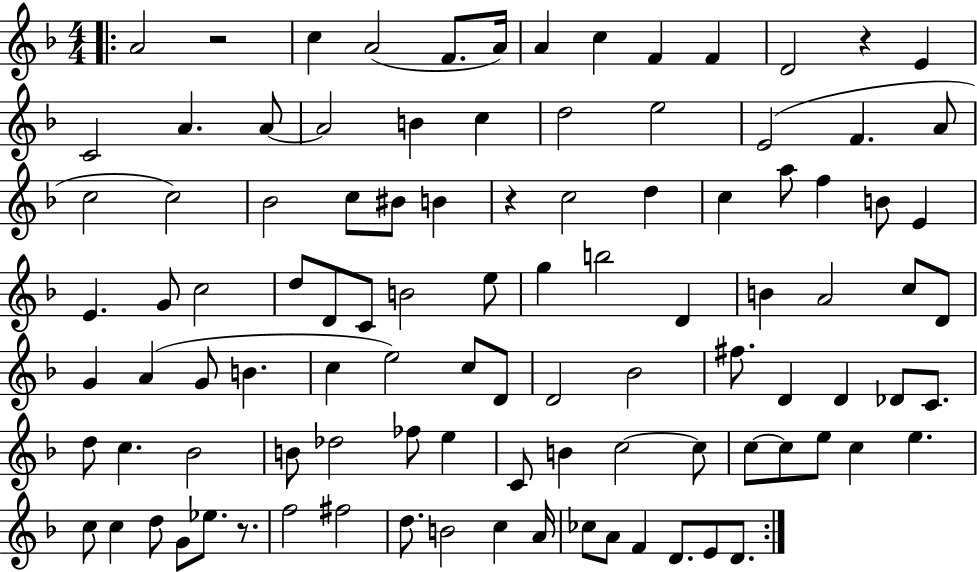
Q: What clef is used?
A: treble